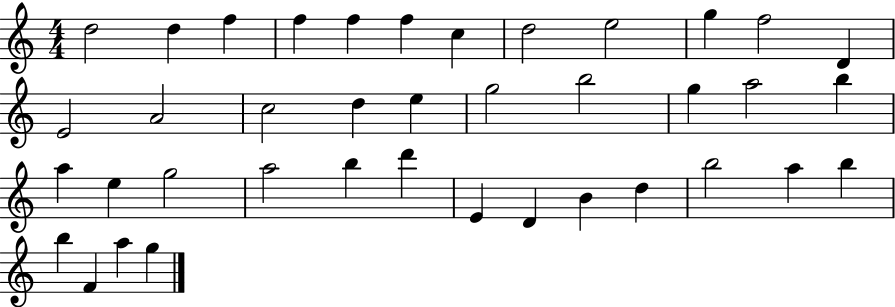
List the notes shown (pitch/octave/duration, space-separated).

D5/h D5/q F5/q F5/q F5/q F5/q C5/q D5/h E5/h G5/q F5/h D4/q E4/h A4/h C5/h D5/q E5/q G5/h B5/h G5/q A5/h B5/q A5/q E5/q G5/h A5/h B5/q D6/q E4/q D4/q B4/q D5/q B5/h A5/q B5/q B5/q F4/q A5/q G5/q